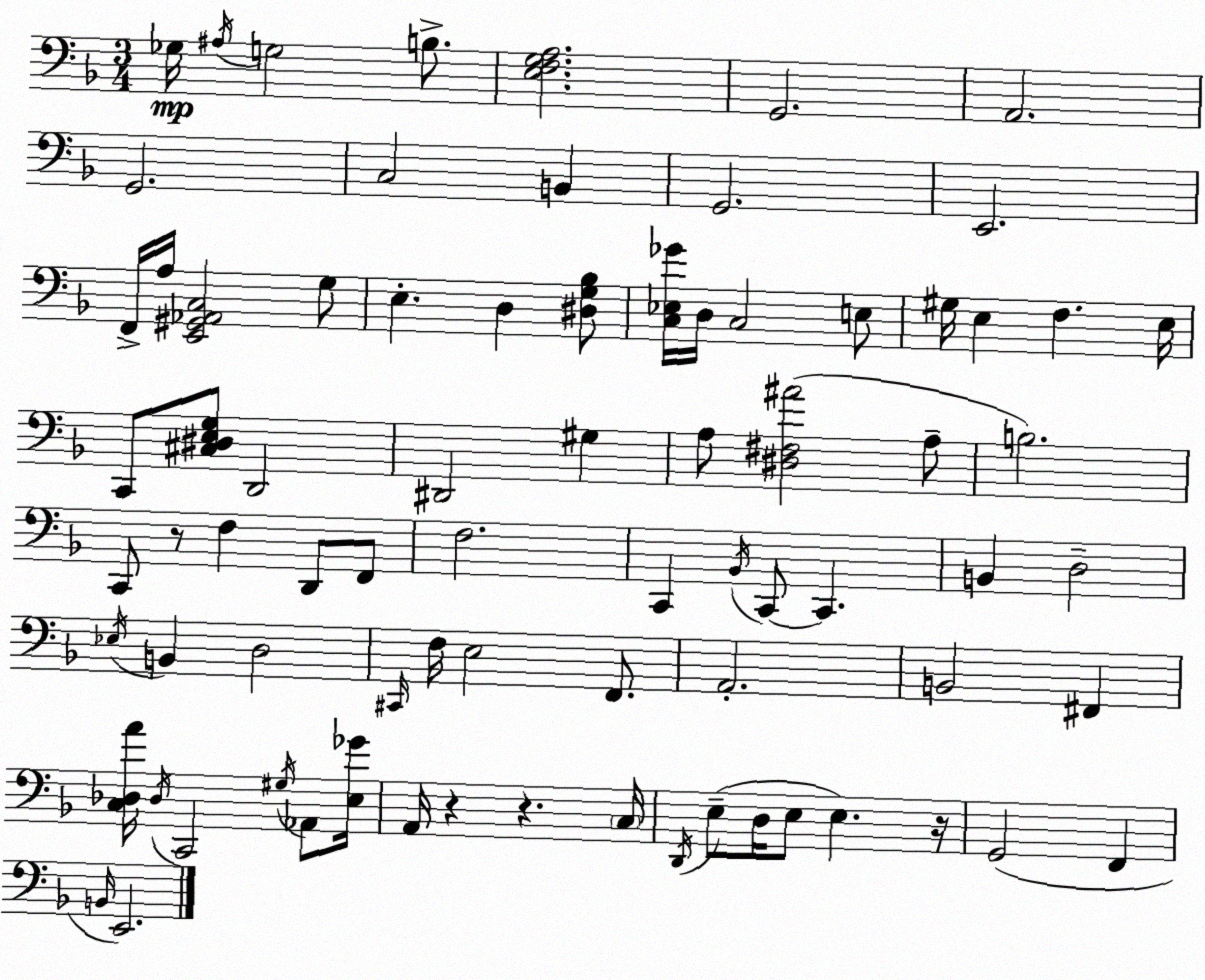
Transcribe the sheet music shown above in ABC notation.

X:1
T:
M:3/4
L:1/8
K:F clef=bass
!mp!_G,/2 {/^A,/2} =G,4 !accent!=B,3/2 | [E,F,G,A,]6 | G,,6 | A,,6 |
G,,6 | C,4 =B,,2 | G,,6 | E,,6 |
!accent!F,,/2 A,/2 [E,,^G,,_A,,C,]4 =G, | .E,3 D,2 [^D,G,B,] | [C,_E,_G]/2 D,/2 C,4 =E, | ^G,/2 E,2 F,3 E,/2 |
C,, [^C,^D,E,G,] =D,,4 | ^D,,4 ^G,2 | A, ([^D,^F,^A]4 !tenuto!=A, | =B,6) |
C,, z F,2 D,, F,, | F,6 | C,,2 {/B,,/2} C,,- C,,3 | =B,,2 !tenuto!D,4 |
{/_E,/2} =B,,2 D,4 | {^C,,/2} F,/2 E,4 F,,3/2 | .A,,6 | =B,,4 ^F,,2 |
[C,_D,A]/2 {/_D,/2} C,,4 {/^G,/2} _A,, [E,_G]/2 | A,,/2 z2 z3 C,/2 | {/D,,/2} (!tenuto!E, D,/2 E, E,3) z/2 | (G,,4 F,,2 |
{=B,,/2} E,,6) |]